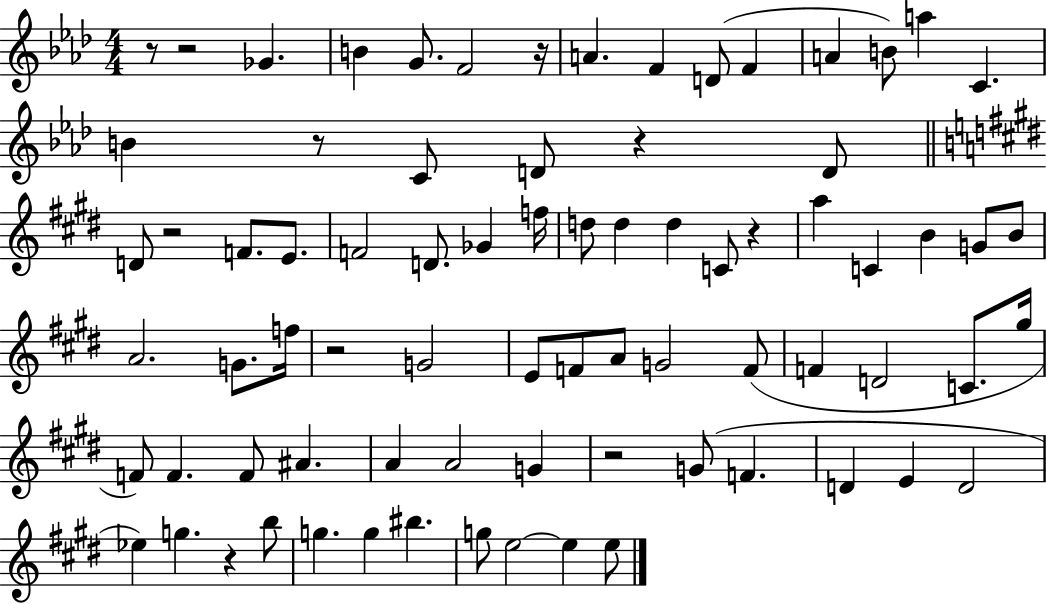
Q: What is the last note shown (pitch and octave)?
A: E5